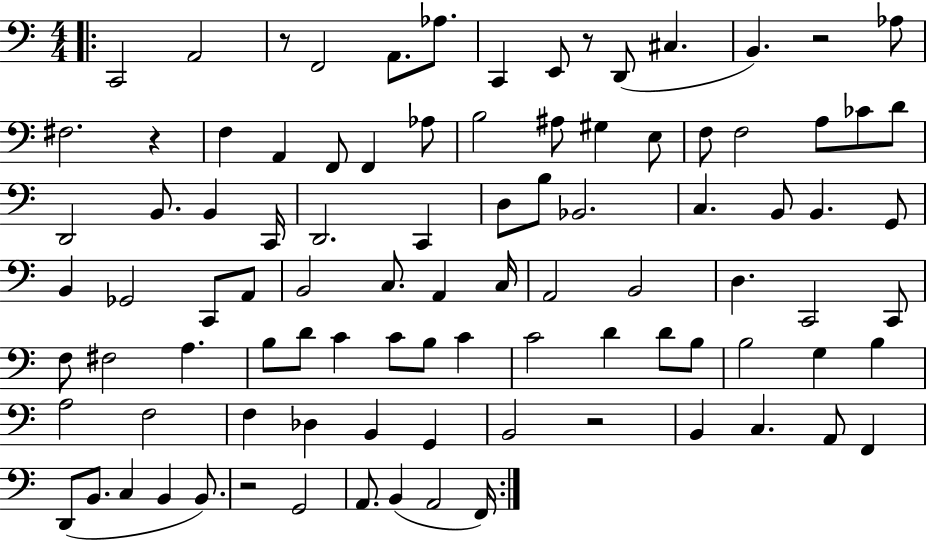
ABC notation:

X:1
T:
M:4/4
L:1/8
K:C clef=bass
|: C,,4 A,,4 | z F,,4 A,,3/2 _A,3/2 | C,,2 E,, z (D,, ^C,3 | B,,3) z4 _A, |
^F,6 z2 | F,2 A,,2 F,, F,,2 _A, | B,4 ^A, ^G,2 E, | F, F,4 A, _C D |
D,,4 B,,3/2 B,,2 C,,/2 | D,,6 C,,2 | D, B, _B,,6 | C,3 B,, B,,3 G,, |
B,,2 _G,,4 C,, A,, | B,,4 C,3/2 A,,2 C,/2 | A,,4 B,,4 | D,3 C,,4 C,, |
F, ^F,4 A,3 | B, D C2 C B, C2 | C4 D2 D B, | B,4 G,2 B,2 |
A,4 F,4 | F,2 _D,2 B,,2 G,,2 | B,,4 z4 | B,,2 C,3 A,, F,,2 |
(D,, B,,3/2 C,2 B,,2 B,,3/2) | z4 G,,4 | A,,3/2 (B,,2 A,,4 F,,/2) :|